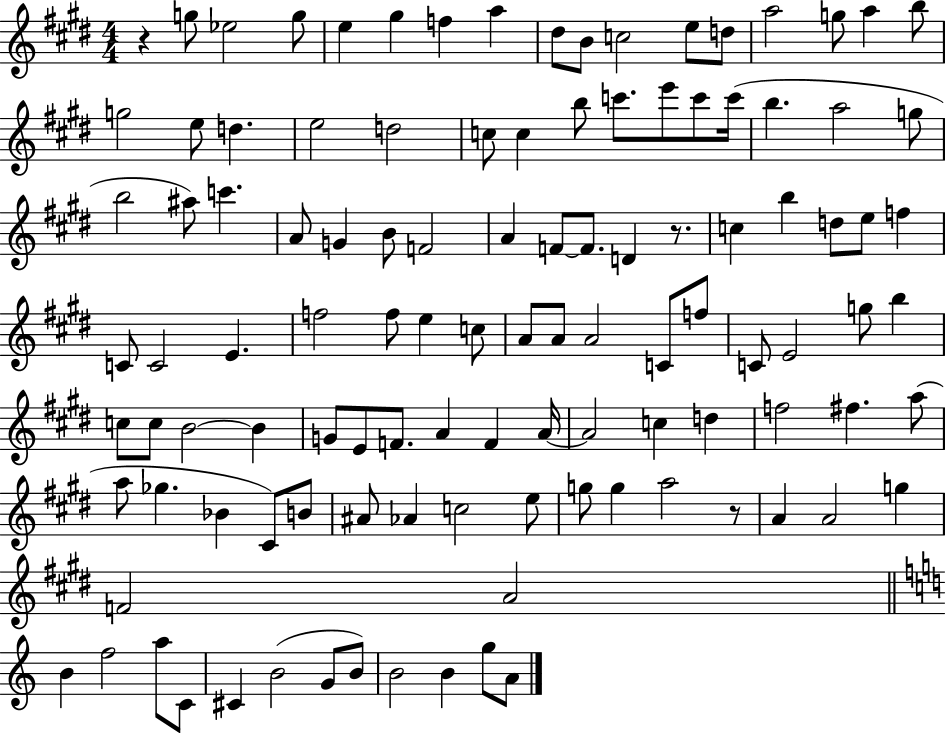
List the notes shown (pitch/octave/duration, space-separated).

R/q G5/e Eb5/h G5/e E5/q G#5/q F5/q A5/q D#5/e B4/e C5/h E5/e D5/e A5/h G5/e A5/q B5/e G5/h E5/e D5/q. E5/h D5/h C5/e C5/q B5/e C6/e. E6/e C6/e C6/s B5/q. A5/h G5/e B5/h A#5/e C6/q. A4/e G4/q B4/e F4/h A4/q F4/e F4/e. D4/q R/e. C5/q B5/q D5/e E5/e F5/q C4/e C4/h E4/q. F5/h F5/e E5/q C5/e A4/e A4/e A4/h C4/e F5/e C4/e E4/h G5/e B5/q C5/e C5/e B4/h B4/q G4/e E4/e F4/e. A4/q F4/q A4/s A4/h C5/q D5/q F5/h F#5/q. A5/e A5/e Gb5/q. Bb4/q C#4/e B4/e A#4/e Ab4/q C5/h E5/e G5/e G5/q A5/h R/e A4/q A4/h G5/q F4/h A4/h B4/q F5/h A5/e C4/e C#4/q B4/h G4/e B4/e B4/h B4/q G5/e A4/e